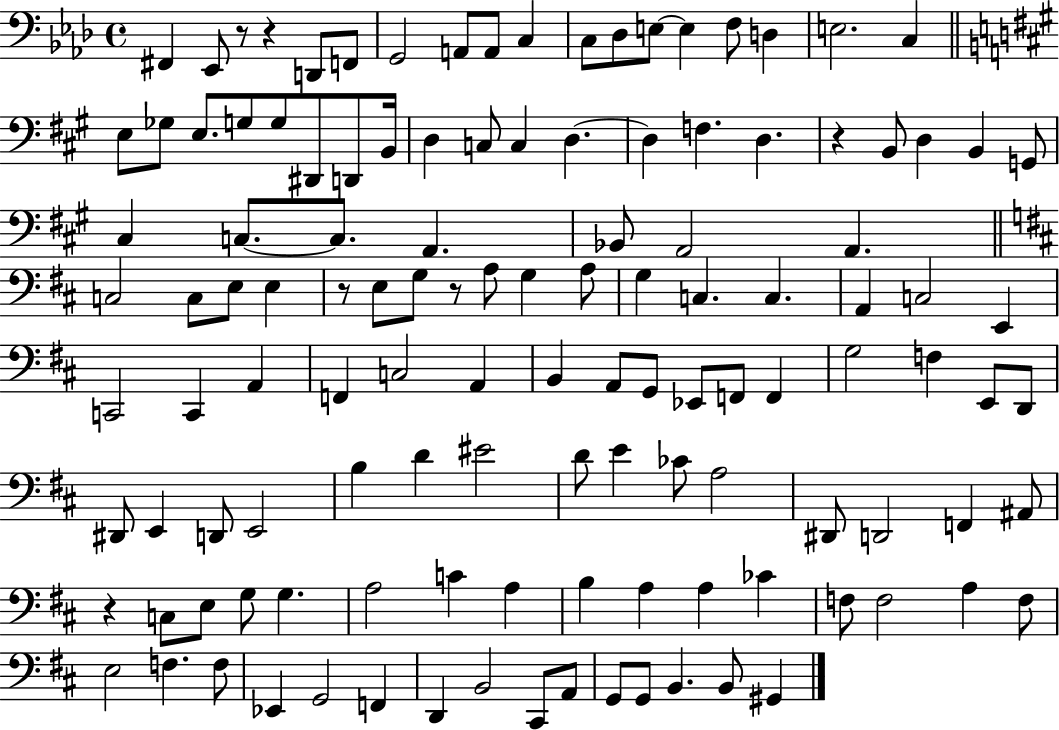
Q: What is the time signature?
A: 4/4